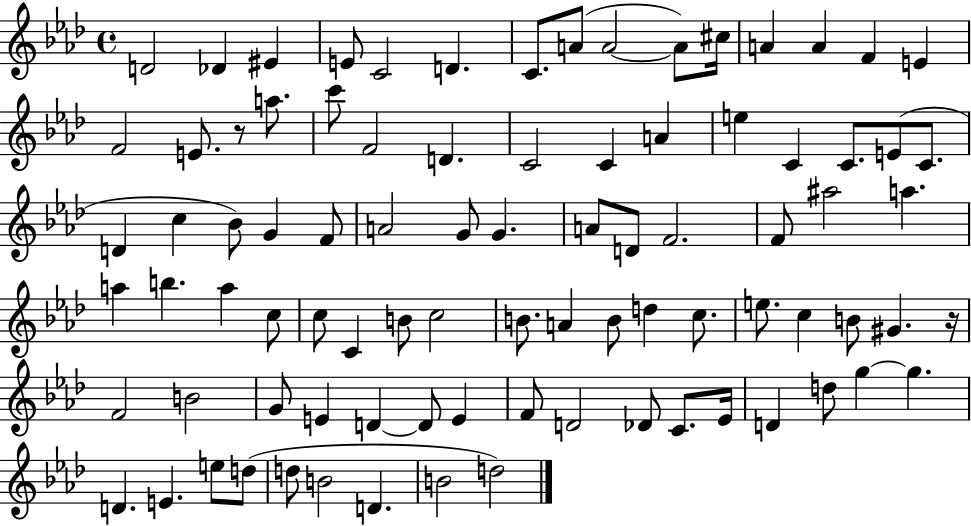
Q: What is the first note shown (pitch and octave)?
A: D4